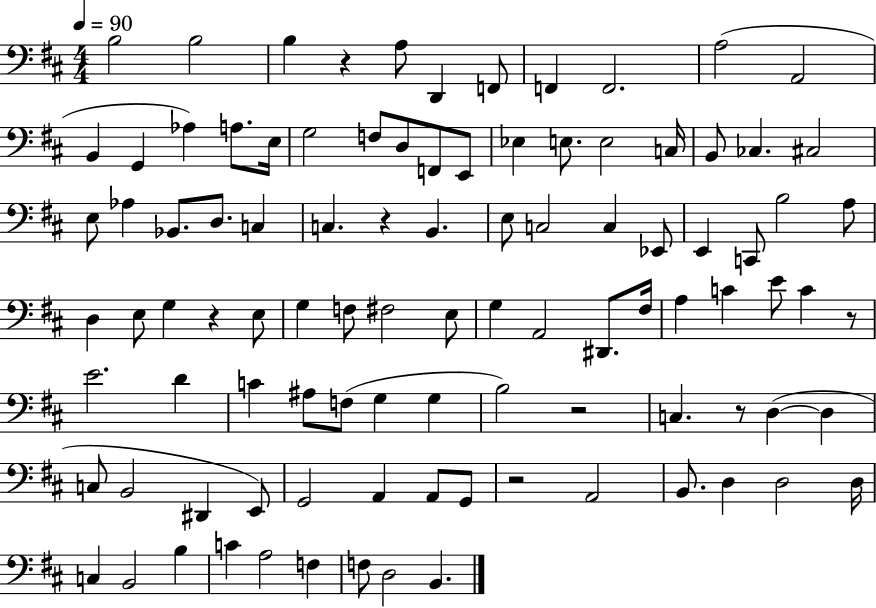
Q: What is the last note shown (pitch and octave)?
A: B2